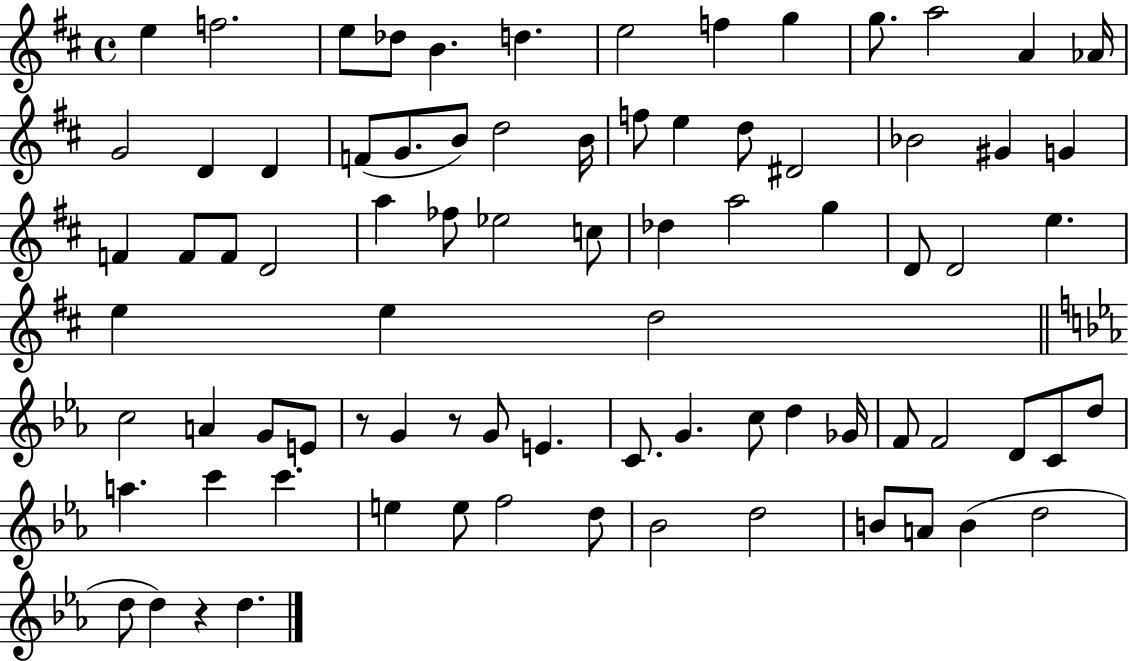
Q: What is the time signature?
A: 4/4